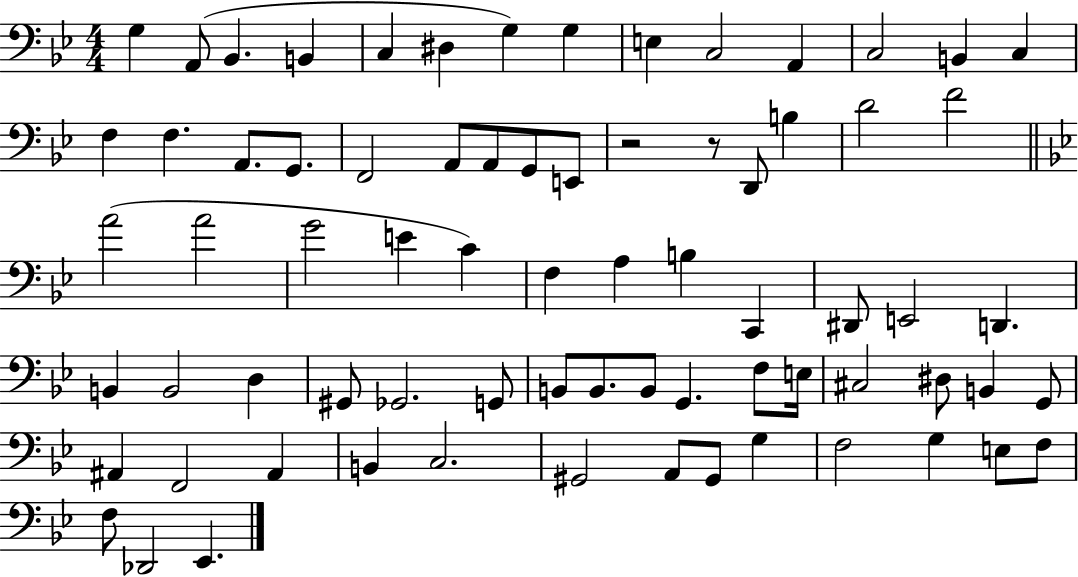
{
  \clef bass
  \numericTimeSignature
  \time 4/4
  \key bes \major
  g4 a,8( bes,4. b,4 | c4 dis4 g4) g4 | e4 c2 a,4 | c2 b,4 c4 | \break f4 f4. a,8. g,8. | f,2 a,8 a,8 g,8 e,8 | r2 r8 d,8 b4 | d'2 f'2 | \break \bar "||" \break \key bes \major a'2( a'2 | g'2 e'4 c'4) | f4 a4 b4 c,4 | dis,8 e,2 d,4. | \break b,4 b,2 d4 | gis,8 ges,2. g,8 | b,8 b,8. b,8 g,4. f8 e16 | cis2 dis8 b,4 g,8 | \break ais,4 f,2 ais,4 | b,4 c2. | gis,2 a,8 gis,8 g4 | f2 g4 e8 f8 | \break f8 des,2 ees,4. | \bar "|."
}